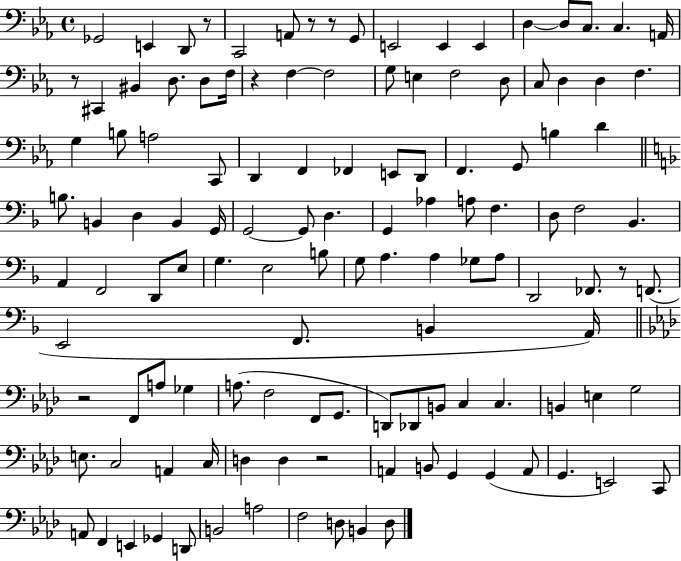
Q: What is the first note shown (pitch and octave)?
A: Gb2